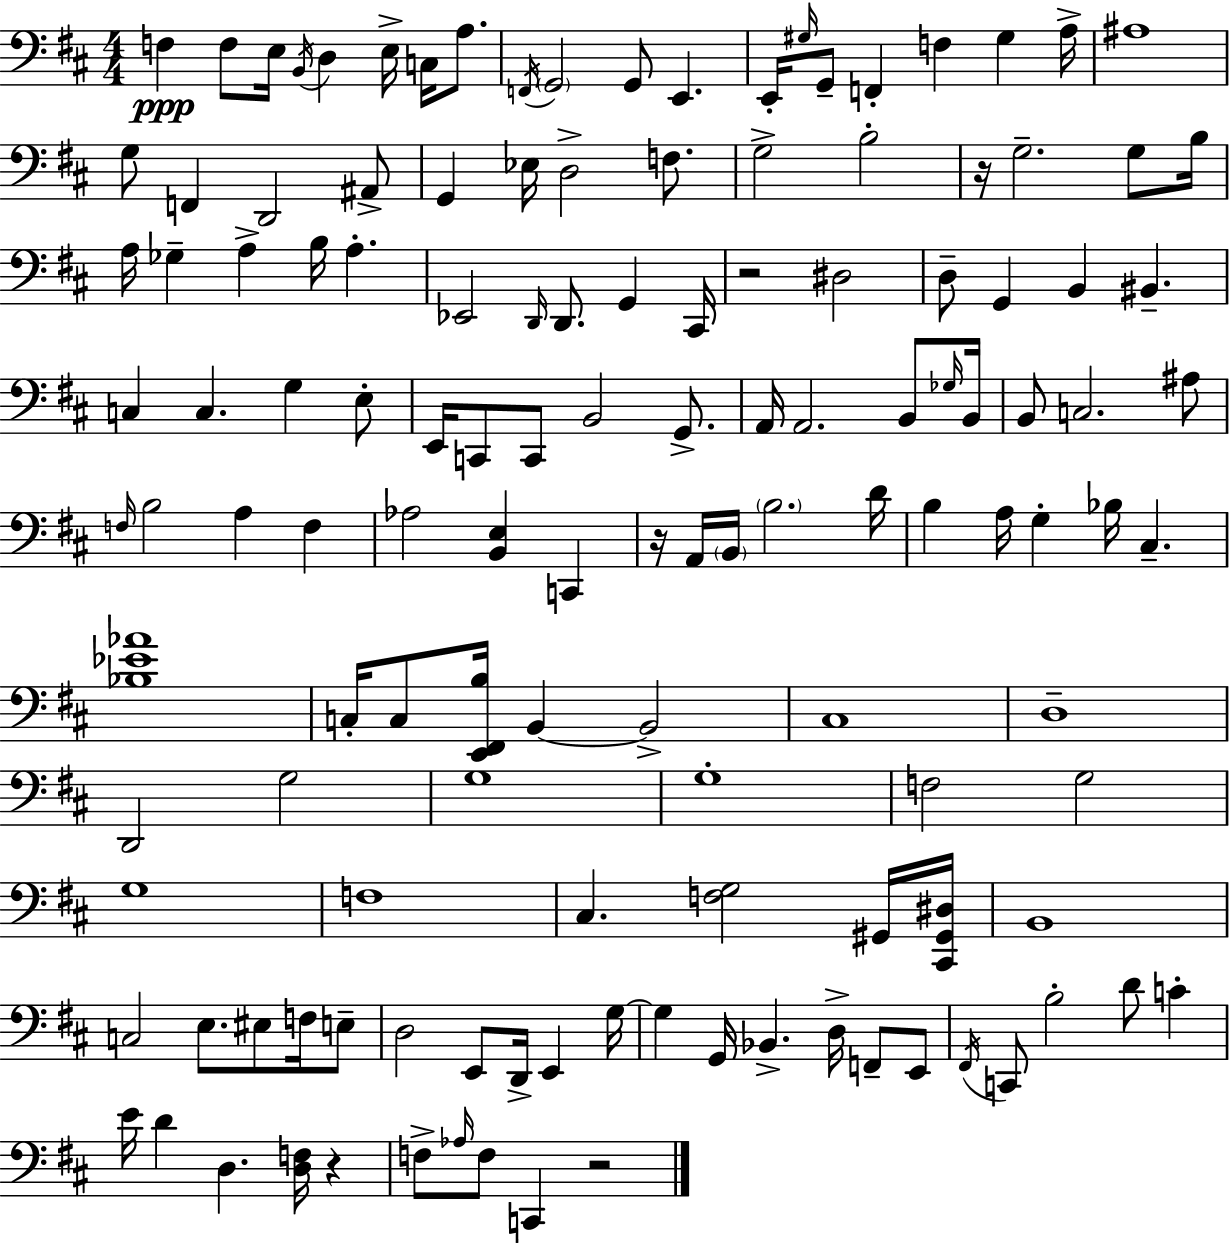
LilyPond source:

{
  \clef bass
  \numericTimeSignature
  \time 4/4
  \key d \major
  f4\ppp f8 e16 \acciaccatura { b,16 } d4 e16-> c16 a8. | \acciaccatura { f,16 } \parenthesize g,2 g,8 e,4. | e,16-. \grace { gis16 } g,8-- f,4-. f4 gis4 a16-> | ais1 | \break g8 f,4 d,2 ais,8-> | g,4 ees16 d2-> f8. | g2-> b2-. | r16 g2.-- g8 b16 | \break a16 ges4-- a4-> b16 a4.-. | ees,2 \grace { d,16 } d,8. g,4 cis,16 | r2 dis2 | d8-- g,4 b,4 bis,4.-- | \break c4 c4. g4 e8-. | e,16 c,8 c,8 b,2 g,8.-> | a,16 a,2. b,8 \grace { ges16 } b,16 | b,8 c2. ais8 | \break \grace { f16 } b2 a4 f4 | aes2 <b, e>4 c,4 | r16 a,16 \parenthesize b,16 \parenthesize b2. d'16 | b4 a16 g4-. bes16 cis4.-- | \break <bes ees' aes'>1 | c16-. c8 <e, fis, b>16 b,4~ b,2-> | cis1 | d1-- | \break d,2 g2 | g1 | g1-. | f2 g2 | \break g1 | f1 | cis4. <f g>2 gis,16 <cis, gis, dis>16 | b,1 | \break c2 e8. eis8 f16 e8-- | d2 e,8 d,16-> e,4 g16~ | g4 g,16 bes,4.-> d16-> f,8-- e,8 | \acciaccatura { fis,16 } c,8 b2-. d'8 c'4-. | \break e'16 d'4 d4. <d f>16 r4 | f8-> \grace { aes16 } f8 c,4 r2 | \bar "|."
}